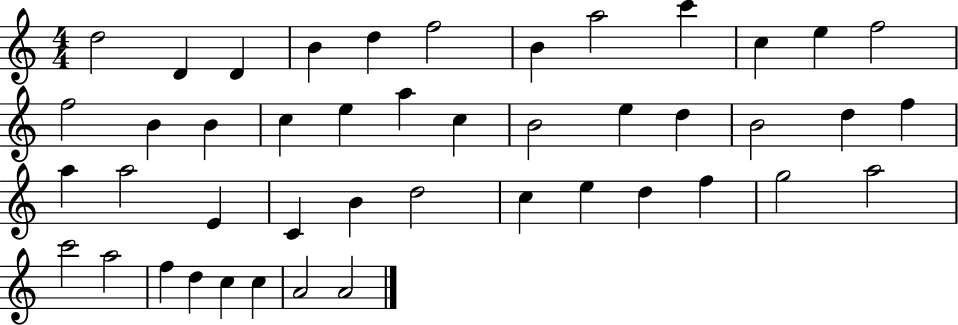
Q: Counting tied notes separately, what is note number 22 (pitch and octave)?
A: D5